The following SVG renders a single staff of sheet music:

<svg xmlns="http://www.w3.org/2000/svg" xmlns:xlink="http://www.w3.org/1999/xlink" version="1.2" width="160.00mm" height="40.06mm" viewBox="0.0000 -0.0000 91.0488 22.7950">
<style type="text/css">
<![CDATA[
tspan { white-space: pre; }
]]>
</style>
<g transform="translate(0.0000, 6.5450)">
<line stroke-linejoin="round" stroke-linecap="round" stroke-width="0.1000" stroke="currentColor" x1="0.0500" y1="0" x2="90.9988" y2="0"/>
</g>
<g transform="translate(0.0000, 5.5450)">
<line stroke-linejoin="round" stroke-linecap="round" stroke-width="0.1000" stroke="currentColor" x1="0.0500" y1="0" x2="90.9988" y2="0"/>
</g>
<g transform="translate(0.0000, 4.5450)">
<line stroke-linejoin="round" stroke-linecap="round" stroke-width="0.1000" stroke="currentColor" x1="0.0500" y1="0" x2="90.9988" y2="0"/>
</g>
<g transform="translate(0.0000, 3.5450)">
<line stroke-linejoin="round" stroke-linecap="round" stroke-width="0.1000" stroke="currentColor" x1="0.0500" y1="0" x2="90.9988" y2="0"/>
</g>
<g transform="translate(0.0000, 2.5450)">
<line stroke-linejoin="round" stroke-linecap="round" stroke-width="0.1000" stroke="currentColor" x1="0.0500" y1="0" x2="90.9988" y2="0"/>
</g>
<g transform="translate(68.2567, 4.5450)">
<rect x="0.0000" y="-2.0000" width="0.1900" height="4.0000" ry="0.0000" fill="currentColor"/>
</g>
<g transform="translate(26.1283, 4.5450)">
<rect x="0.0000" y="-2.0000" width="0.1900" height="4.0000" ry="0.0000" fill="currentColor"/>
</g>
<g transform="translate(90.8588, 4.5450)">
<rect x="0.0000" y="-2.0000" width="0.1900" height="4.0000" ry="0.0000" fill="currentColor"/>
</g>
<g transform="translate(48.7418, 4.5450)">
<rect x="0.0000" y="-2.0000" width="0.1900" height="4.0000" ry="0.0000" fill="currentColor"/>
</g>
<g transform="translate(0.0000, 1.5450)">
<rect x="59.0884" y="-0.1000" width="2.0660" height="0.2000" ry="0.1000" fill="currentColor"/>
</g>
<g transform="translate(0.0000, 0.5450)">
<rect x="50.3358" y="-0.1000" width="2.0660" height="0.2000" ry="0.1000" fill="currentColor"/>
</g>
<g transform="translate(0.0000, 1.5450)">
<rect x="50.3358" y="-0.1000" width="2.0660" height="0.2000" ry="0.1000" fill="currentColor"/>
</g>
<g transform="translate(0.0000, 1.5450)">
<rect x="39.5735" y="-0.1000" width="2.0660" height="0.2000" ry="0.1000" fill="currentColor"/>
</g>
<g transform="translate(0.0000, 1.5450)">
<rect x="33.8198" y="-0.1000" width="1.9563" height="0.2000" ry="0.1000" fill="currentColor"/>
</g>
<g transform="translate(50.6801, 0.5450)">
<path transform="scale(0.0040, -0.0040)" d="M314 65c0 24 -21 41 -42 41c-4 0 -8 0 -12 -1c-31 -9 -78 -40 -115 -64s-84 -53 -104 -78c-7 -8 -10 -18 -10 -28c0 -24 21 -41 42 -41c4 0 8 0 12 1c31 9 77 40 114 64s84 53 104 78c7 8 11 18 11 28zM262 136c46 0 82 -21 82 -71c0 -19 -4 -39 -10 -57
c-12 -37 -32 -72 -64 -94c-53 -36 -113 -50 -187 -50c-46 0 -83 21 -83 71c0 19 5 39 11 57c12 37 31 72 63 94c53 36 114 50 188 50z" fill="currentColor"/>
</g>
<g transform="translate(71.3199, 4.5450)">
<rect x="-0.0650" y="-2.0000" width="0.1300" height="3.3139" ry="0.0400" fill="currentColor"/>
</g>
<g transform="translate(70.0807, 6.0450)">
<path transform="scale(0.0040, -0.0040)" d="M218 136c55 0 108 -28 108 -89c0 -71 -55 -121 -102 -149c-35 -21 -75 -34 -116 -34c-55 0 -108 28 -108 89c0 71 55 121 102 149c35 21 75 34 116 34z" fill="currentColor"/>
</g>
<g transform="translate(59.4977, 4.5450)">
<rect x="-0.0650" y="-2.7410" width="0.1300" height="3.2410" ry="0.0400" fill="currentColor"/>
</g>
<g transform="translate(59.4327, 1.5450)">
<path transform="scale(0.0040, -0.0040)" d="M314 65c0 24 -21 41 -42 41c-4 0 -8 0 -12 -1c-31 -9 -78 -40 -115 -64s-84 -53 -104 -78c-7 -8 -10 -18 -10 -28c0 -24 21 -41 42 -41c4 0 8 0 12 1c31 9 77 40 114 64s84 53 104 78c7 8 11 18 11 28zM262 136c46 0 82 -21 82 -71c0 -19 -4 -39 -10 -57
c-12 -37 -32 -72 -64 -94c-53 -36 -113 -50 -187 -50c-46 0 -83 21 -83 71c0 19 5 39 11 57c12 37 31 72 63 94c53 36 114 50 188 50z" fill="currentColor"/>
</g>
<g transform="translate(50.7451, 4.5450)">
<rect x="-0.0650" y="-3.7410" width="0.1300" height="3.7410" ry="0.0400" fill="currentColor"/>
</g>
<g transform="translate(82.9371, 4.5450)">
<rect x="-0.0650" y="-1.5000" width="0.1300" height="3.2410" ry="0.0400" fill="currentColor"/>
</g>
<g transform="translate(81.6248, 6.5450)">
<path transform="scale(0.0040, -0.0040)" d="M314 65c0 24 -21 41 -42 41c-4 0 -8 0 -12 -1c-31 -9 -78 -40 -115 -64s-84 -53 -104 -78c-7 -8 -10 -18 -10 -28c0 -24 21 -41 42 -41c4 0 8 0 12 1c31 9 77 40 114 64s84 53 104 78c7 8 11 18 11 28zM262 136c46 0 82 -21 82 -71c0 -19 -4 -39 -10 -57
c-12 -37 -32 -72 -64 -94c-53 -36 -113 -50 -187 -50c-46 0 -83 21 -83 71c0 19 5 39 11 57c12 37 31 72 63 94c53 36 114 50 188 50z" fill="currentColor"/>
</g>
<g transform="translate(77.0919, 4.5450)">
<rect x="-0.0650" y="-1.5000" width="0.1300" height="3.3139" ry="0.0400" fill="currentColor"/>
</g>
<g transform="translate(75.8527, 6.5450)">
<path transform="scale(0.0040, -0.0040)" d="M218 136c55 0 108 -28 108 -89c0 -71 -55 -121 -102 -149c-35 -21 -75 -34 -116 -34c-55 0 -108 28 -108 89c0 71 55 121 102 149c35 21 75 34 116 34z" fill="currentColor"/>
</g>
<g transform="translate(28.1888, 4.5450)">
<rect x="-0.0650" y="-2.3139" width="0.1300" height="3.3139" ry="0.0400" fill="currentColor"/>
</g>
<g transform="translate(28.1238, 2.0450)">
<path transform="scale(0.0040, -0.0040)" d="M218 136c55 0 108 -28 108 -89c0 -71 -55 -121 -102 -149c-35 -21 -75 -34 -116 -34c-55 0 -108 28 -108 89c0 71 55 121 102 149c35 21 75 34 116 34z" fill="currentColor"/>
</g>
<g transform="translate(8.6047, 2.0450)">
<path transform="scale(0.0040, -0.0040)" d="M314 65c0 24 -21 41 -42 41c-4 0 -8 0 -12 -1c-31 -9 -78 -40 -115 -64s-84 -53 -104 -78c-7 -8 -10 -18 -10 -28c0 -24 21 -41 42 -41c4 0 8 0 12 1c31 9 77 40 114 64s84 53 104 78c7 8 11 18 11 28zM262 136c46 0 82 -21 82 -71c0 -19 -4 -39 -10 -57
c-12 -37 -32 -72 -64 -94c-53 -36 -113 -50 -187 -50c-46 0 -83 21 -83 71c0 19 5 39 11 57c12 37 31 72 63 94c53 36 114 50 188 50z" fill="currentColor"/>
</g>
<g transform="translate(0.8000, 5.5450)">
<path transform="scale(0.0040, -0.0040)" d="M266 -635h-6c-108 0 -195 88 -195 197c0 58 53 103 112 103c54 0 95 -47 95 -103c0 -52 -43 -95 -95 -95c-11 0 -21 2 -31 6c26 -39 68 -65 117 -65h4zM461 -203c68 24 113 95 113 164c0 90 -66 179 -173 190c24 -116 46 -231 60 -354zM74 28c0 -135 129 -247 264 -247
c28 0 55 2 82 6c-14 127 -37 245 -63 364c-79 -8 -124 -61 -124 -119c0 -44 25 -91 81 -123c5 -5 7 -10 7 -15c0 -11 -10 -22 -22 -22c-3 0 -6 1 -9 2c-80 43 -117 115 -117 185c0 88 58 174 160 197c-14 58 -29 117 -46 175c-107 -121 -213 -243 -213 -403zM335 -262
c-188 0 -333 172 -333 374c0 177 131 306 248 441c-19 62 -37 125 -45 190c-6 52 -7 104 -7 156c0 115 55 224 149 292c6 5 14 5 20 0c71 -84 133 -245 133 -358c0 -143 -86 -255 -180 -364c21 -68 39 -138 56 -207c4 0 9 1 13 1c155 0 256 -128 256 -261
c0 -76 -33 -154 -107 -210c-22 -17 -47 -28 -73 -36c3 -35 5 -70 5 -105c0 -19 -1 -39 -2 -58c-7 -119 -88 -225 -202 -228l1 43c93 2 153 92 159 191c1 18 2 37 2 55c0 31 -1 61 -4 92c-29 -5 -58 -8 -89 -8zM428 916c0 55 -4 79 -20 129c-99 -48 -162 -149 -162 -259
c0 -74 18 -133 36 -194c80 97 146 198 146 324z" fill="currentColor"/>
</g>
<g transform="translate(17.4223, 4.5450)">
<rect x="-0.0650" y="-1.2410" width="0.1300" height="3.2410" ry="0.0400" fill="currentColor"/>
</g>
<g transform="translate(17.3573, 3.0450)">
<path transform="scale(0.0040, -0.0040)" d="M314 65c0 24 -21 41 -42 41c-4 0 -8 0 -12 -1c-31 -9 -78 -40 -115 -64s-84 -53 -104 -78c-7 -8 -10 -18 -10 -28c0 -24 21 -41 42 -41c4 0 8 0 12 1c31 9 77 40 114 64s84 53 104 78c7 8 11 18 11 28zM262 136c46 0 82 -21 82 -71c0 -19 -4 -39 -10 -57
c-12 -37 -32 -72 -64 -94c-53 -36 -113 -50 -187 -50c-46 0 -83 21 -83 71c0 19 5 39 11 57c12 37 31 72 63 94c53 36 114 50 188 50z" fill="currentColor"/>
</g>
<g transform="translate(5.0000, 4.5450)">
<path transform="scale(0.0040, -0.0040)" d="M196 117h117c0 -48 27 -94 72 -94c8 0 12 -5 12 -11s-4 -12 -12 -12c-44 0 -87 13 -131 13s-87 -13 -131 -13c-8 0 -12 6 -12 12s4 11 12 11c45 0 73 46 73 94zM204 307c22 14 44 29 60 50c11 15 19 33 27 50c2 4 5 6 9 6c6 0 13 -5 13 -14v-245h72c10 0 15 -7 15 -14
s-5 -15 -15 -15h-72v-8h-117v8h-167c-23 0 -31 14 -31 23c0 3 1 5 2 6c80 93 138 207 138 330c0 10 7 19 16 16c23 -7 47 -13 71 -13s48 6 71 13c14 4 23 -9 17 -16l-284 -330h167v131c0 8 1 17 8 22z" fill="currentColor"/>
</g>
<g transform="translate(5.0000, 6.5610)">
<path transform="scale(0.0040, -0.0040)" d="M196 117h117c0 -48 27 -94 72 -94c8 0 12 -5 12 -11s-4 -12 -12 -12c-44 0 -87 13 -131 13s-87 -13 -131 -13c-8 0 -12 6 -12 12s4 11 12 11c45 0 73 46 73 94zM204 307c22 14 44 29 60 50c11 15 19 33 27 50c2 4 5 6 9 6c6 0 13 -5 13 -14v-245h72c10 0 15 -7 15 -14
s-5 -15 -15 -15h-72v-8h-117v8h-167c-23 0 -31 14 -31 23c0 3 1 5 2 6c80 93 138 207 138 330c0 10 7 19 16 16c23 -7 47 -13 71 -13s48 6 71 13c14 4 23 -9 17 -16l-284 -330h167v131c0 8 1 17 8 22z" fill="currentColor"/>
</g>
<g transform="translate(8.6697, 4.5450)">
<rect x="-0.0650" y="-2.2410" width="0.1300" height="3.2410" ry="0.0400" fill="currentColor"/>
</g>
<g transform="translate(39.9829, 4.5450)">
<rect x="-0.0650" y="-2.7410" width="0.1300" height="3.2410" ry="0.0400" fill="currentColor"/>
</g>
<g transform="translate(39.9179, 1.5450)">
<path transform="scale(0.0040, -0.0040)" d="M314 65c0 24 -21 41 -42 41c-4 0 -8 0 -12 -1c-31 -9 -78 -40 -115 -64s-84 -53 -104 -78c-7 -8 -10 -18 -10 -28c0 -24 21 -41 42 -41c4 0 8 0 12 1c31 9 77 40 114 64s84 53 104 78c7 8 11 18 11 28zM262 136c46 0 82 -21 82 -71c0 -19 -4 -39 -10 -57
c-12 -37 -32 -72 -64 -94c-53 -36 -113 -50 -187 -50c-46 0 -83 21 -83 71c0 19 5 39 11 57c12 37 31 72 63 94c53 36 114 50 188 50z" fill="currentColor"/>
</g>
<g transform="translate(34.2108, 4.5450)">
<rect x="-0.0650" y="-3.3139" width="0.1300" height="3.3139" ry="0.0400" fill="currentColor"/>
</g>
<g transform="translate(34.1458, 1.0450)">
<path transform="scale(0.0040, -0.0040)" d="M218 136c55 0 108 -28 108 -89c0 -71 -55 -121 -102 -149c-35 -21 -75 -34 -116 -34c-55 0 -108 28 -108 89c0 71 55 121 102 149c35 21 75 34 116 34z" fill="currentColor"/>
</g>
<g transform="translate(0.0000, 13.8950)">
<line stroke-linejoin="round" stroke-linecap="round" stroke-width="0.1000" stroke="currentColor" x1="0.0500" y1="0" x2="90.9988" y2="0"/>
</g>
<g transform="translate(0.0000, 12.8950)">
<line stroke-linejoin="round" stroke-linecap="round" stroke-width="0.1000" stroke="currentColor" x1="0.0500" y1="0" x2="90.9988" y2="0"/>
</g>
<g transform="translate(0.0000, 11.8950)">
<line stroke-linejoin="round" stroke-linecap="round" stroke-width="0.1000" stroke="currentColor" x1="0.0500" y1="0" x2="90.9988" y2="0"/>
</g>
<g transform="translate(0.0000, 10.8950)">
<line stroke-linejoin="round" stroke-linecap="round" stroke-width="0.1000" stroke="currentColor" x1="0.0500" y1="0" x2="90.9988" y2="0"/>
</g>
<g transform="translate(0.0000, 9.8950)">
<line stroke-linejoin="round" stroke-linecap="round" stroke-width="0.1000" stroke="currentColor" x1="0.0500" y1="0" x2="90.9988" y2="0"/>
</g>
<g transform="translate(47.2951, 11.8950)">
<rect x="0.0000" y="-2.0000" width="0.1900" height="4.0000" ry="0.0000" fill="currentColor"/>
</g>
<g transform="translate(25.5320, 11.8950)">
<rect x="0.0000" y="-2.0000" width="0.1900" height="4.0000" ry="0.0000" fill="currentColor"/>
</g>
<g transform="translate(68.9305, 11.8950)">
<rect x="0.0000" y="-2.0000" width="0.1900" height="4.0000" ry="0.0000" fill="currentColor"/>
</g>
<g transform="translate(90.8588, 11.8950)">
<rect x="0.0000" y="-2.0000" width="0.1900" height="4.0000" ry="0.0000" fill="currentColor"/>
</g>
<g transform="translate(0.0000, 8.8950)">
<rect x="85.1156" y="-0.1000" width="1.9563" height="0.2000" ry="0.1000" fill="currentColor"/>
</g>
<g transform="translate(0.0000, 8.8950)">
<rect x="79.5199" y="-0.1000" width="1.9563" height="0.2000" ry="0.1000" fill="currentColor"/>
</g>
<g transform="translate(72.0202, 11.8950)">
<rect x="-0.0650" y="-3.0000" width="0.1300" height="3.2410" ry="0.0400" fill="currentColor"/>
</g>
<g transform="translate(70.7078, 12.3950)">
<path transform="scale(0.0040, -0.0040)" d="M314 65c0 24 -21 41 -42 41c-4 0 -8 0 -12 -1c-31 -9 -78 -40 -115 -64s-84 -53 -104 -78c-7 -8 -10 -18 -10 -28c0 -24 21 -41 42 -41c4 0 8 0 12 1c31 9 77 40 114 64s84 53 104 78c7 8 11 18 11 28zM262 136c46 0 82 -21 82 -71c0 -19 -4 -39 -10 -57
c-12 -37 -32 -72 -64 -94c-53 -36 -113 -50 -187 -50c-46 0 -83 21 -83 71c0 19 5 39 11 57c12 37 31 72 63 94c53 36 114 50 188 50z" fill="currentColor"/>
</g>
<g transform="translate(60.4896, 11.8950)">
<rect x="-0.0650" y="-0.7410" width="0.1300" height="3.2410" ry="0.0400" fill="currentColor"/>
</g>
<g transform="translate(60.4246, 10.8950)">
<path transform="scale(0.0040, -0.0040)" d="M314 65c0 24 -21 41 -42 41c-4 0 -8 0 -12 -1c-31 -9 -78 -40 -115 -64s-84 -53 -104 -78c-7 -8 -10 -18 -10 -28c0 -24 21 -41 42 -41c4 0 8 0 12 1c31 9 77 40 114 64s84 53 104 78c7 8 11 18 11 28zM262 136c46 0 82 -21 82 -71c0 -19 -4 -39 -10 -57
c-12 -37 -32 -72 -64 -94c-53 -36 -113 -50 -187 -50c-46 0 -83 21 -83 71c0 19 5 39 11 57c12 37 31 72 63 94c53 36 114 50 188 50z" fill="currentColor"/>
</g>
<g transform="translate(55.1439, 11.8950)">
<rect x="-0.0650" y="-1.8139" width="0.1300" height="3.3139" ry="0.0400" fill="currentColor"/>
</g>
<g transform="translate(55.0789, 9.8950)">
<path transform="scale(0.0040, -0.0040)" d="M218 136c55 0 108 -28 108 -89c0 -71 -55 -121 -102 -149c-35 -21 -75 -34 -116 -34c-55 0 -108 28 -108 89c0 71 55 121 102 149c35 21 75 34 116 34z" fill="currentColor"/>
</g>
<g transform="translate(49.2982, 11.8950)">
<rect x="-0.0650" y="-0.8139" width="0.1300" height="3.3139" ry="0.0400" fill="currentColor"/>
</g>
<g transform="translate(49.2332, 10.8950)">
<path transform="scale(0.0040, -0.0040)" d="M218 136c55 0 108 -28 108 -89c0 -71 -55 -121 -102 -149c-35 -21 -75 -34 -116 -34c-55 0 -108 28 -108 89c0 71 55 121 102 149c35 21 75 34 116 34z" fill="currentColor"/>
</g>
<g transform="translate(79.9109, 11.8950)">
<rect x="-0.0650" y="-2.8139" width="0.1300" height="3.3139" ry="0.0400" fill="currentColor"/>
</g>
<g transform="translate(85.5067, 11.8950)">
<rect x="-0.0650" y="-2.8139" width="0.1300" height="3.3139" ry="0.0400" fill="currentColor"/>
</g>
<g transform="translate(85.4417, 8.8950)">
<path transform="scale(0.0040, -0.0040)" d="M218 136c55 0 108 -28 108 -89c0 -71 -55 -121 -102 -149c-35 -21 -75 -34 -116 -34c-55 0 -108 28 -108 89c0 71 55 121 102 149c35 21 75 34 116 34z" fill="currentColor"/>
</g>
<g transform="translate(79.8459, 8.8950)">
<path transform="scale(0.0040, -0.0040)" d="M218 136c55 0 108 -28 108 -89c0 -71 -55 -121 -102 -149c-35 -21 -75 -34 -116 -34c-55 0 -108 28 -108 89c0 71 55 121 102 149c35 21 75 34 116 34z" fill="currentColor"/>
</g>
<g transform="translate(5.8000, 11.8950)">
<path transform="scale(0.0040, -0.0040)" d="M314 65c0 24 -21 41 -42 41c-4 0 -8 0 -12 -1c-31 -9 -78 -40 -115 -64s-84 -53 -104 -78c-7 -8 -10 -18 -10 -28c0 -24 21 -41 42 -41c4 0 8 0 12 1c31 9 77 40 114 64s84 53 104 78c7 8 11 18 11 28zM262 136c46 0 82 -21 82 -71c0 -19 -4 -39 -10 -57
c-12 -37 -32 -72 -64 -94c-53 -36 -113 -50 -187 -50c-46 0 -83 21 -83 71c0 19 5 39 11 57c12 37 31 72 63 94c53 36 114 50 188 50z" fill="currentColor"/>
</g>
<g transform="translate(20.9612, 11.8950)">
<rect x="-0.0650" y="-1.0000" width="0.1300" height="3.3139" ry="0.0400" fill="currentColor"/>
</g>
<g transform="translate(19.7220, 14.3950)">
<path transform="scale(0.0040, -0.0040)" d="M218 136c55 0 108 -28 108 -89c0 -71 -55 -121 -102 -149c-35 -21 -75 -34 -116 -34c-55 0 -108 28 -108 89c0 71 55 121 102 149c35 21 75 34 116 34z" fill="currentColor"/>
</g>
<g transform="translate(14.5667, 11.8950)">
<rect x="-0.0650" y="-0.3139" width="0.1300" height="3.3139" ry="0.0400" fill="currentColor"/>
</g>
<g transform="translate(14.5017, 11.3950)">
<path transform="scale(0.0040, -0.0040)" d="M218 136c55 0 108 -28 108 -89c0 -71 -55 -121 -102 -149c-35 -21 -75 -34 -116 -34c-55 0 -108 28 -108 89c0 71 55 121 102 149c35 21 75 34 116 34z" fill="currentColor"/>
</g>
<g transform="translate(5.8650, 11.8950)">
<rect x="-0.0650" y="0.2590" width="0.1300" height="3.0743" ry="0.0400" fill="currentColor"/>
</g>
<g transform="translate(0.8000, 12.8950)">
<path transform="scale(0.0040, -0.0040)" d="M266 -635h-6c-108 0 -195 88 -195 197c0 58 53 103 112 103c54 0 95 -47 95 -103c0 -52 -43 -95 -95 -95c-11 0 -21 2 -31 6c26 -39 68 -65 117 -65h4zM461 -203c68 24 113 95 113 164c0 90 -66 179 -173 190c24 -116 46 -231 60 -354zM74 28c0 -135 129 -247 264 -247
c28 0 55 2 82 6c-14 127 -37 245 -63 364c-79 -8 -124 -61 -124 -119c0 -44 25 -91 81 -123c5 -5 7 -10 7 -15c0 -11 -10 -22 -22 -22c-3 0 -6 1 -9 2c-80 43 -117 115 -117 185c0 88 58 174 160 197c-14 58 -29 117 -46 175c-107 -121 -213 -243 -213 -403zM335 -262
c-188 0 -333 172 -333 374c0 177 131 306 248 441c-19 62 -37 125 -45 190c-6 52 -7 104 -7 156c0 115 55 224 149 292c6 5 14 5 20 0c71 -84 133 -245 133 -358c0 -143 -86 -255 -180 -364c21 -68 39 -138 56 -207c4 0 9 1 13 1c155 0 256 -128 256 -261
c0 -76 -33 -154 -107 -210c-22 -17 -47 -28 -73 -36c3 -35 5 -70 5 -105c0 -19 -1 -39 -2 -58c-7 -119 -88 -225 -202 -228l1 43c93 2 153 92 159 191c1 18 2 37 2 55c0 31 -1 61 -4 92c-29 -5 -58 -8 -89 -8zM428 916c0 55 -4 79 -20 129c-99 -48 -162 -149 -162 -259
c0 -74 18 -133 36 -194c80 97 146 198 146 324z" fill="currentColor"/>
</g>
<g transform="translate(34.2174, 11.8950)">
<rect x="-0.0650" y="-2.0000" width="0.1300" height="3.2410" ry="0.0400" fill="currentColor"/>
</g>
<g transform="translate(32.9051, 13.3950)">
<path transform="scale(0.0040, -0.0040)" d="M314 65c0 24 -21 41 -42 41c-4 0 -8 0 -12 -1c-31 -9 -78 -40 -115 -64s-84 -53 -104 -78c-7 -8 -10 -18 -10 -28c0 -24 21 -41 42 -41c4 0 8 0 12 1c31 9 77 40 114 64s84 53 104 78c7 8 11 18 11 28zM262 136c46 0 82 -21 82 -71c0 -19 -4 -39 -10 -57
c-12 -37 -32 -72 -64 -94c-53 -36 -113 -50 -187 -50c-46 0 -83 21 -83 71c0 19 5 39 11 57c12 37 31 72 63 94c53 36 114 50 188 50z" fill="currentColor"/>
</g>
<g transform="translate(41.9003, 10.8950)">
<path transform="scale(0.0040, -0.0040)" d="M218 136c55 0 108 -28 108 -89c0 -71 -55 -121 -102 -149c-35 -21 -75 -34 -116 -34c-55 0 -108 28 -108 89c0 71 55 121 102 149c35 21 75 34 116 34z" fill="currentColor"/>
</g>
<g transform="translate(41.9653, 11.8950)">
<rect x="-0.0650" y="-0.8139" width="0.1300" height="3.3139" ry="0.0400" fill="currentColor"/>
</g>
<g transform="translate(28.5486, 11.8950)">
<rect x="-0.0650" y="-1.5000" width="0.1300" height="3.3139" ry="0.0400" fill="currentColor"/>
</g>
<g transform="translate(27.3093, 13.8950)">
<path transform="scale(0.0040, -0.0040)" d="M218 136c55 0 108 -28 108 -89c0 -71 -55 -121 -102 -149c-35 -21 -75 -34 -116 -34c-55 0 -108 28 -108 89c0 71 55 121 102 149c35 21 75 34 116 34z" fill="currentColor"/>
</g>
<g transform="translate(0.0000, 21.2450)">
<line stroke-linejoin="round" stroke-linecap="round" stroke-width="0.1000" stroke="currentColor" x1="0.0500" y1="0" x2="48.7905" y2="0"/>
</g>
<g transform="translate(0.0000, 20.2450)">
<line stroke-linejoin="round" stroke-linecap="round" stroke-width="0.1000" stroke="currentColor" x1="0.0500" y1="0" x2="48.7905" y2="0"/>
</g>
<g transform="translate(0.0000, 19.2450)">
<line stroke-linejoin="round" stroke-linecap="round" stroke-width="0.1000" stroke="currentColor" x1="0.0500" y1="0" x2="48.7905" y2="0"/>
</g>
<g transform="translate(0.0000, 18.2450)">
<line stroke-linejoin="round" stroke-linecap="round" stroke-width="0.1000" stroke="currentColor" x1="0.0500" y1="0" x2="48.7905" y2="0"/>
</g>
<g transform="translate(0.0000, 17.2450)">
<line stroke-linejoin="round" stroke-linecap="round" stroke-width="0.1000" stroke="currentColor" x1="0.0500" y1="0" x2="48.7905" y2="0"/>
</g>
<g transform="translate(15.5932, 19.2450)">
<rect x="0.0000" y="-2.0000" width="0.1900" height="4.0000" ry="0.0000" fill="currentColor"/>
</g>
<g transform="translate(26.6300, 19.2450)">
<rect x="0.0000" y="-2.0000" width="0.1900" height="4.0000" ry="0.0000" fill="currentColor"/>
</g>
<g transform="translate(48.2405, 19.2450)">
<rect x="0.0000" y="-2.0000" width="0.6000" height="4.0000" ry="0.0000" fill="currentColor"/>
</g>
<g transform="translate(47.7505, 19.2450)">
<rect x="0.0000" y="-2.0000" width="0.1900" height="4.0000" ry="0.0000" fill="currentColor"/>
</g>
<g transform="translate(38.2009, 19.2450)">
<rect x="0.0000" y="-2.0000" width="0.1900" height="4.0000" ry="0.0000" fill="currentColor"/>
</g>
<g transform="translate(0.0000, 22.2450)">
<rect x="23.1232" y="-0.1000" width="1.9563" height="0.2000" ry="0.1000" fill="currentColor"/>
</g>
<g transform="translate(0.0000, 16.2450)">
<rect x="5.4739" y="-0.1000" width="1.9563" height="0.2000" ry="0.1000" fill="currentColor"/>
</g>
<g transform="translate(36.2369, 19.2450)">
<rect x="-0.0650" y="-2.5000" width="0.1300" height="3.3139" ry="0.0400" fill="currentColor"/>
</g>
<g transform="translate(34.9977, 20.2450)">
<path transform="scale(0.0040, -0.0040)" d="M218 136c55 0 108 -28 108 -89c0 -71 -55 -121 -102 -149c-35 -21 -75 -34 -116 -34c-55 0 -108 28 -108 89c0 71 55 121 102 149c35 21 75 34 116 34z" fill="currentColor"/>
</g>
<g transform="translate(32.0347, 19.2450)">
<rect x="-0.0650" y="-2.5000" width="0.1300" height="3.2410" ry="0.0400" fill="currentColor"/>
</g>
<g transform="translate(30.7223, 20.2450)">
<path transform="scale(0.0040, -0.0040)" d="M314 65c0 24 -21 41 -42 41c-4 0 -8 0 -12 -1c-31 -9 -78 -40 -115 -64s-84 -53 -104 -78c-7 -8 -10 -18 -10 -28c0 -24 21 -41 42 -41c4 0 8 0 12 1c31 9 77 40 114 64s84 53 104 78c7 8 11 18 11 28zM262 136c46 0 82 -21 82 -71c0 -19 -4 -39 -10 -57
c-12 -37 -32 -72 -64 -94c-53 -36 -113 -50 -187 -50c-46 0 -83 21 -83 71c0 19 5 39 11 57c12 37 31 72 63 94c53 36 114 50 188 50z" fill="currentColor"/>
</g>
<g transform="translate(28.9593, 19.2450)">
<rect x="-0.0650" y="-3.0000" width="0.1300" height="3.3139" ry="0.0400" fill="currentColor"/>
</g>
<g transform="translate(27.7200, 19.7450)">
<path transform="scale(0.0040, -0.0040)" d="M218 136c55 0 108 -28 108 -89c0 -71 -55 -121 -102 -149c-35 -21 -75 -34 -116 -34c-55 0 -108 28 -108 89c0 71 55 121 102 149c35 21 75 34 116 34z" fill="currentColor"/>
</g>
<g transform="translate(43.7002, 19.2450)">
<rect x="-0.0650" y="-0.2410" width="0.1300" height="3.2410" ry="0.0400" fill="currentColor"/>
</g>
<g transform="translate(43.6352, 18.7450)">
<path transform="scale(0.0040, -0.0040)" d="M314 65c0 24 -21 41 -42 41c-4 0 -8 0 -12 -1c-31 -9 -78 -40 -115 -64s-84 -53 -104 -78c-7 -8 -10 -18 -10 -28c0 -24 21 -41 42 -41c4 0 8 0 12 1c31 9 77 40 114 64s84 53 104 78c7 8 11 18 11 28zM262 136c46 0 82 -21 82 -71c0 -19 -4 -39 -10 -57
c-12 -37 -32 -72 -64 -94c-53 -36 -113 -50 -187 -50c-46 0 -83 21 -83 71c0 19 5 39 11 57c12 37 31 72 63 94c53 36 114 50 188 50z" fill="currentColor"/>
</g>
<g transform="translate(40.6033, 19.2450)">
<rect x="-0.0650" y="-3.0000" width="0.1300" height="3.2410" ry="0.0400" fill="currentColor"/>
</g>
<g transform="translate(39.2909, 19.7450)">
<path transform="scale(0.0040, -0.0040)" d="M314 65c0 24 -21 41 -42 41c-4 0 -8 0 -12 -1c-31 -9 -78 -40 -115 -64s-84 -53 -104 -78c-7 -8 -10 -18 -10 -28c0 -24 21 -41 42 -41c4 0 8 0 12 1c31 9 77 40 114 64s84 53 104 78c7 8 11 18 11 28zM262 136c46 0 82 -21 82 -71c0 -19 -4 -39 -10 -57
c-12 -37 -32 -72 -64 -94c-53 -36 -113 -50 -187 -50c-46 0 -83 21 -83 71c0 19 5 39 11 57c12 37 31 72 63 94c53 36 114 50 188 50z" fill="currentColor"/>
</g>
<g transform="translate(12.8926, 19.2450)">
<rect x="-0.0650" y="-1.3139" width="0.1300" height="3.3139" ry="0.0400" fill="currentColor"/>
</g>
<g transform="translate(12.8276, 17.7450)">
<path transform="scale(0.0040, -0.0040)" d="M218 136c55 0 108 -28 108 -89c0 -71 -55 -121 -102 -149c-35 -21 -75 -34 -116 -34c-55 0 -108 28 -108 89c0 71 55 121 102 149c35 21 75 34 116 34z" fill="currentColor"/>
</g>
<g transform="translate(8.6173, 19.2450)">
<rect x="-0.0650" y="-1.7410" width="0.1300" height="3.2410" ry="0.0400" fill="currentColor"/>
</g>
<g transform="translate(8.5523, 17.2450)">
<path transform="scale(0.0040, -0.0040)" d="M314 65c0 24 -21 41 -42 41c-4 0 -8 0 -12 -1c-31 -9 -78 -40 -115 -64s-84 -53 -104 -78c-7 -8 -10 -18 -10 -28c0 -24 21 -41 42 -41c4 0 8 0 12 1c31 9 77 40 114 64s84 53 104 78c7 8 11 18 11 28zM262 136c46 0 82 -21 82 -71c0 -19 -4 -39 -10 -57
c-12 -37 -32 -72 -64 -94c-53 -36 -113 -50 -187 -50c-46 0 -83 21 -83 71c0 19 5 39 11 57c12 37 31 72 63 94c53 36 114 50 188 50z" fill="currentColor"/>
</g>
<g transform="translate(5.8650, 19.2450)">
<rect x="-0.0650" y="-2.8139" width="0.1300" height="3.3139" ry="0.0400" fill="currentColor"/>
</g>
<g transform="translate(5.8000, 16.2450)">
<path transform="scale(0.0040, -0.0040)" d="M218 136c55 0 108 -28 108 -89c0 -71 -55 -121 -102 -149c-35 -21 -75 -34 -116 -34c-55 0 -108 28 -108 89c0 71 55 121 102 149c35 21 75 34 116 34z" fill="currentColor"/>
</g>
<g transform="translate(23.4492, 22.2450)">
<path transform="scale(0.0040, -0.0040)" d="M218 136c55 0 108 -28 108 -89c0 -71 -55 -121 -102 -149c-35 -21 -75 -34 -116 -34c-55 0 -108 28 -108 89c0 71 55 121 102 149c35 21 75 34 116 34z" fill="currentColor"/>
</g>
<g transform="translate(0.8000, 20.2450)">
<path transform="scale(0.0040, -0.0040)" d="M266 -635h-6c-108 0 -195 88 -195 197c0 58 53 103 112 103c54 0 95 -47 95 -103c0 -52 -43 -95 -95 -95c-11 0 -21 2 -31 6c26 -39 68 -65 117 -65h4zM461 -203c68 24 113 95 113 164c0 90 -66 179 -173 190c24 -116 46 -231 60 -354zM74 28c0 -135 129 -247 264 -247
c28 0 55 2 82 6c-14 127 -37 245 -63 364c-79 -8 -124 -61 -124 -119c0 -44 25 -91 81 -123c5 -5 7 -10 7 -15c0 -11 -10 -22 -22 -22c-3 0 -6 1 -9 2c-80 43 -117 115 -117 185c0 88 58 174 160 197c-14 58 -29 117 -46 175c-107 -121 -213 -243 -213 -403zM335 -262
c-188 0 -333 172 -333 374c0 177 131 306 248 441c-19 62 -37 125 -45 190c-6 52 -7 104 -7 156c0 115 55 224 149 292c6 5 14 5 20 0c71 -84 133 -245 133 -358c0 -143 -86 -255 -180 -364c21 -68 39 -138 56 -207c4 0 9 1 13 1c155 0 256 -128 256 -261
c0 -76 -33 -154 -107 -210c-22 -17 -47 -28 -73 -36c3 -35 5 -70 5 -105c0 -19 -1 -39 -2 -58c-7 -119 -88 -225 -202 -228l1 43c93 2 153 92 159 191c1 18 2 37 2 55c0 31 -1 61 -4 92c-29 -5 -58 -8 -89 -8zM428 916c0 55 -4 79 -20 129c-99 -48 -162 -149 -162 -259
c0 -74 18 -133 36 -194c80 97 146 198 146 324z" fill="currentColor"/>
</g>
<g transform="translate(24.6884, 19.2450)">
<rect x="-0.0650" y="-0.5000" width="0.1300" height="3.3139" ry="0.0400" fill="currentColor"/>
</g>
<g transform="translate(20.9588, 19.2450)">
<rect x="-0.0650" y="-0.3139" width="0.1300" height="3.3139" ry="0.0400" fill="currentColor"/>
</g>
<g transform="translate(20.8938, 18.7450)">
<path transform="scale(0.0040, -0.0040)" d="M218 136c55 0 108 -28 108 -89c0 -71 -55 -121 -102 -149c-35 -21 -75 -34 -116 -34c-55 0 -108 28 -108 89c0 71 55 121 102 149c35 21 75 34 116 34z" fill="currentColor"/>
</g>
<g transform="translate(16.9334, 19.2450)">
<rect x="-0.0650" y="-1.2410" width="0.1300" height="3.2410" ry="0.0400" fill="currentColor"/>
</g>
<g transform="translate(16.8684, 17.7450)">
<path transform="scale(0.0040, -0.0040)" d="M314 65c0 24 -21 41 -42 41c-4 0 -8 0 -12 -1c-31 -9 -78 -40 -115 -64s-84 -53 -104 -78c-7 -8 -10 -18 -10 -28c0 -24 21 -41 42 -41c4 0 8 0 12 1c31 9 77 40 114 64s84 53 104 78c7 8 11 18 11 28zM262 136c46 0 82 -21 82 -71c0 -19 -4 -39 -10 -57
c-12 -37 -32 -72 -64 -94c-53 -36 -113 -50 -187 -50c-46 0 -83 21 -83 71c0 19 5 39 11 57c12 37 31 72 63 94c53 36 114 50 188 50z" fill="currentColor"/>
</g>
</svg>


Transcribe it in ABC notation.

X:1
T:
M:4/4
L:1/8
K:C
g4 e4 | g2 b2 a4 | c'4 a4 | F2 E2 E4 |
B4 c2 D2 | E2 F4 d2 | d2 f2 d4 | A4 a2 a2 |
a2 f4 e2 | e4 c2 C2 | A2 G4 G2 | A4 c4 |]